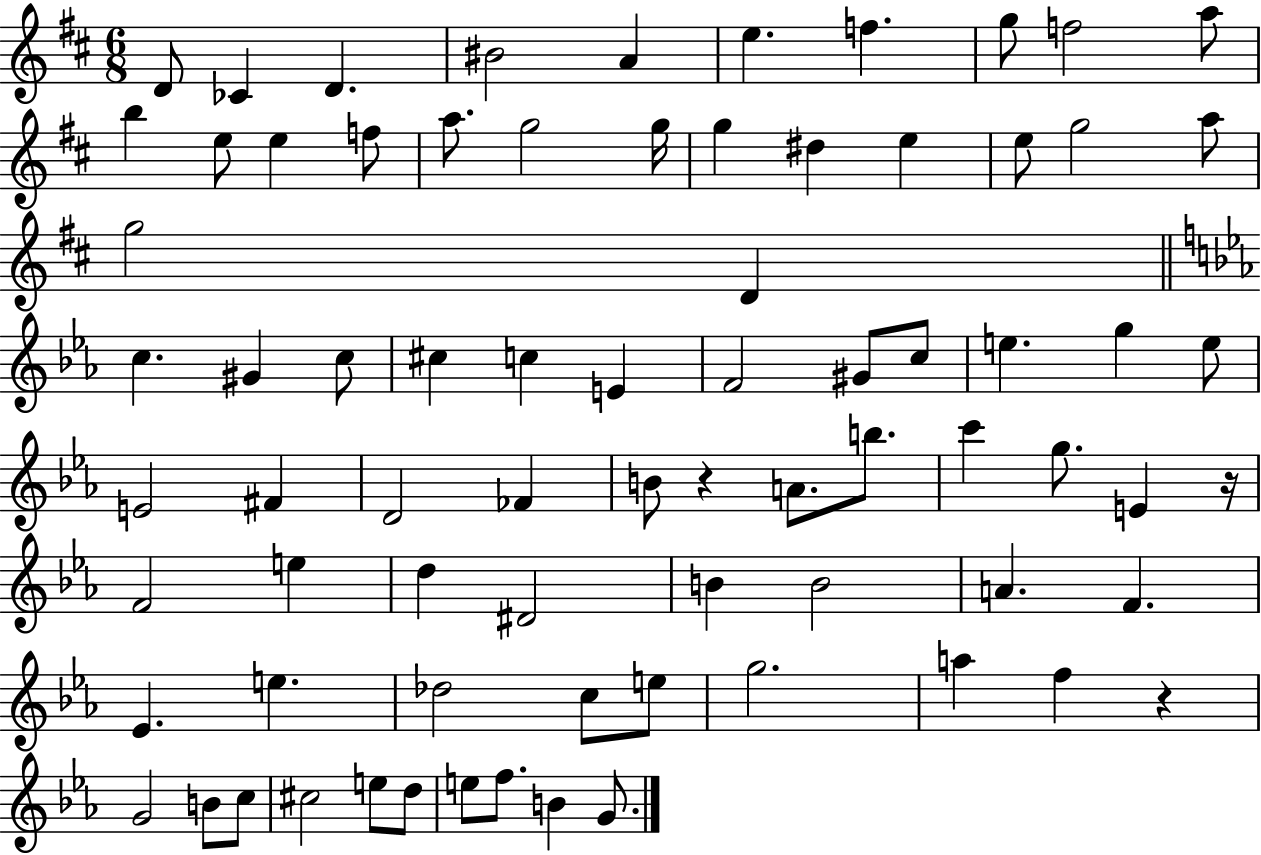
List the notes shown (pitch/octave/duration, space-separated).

D4/e Cb4/q D4/q. B#4/h A4/q E5/q. F5/q. G5/e F5/h A5/e B5/q E5/e E5/q F5/e A5/e. G5/h G5/s G5/q D#5/q E5/q E5/e G5/h A5/e G5/h D4/q C5/q. G#4/q C5/e C#5/q C5/q E4/q F4/h G#4/e C5/e E5/q. G5/q E5/e E4/h F#4/q D4/h Fb4/q B4/e R/q A4/e. B5/e. C6/q G5/e. E4/q R/s F4/h E5/q D5/q D#4/h B4/q B4/h A4/q. F4/q. Eb4/q. E5/q. Db5/h C5/e E5/e G5/h. A5/q F5/q R/q G4/h B4/e C5/e C#5/h E5/e D5/e E5/e F5/e. B4/q G4/e.